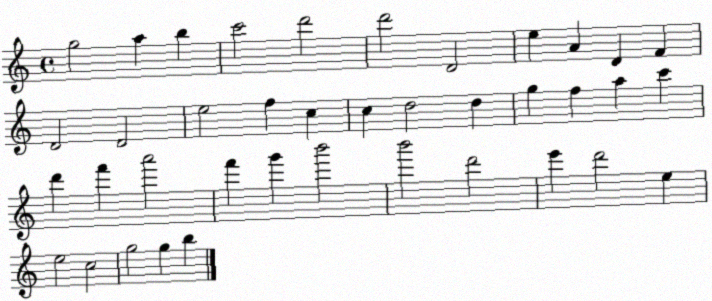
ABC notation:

X:1
T:
M:C
L:1/8
K:C
g4 a2 b2 | c'4 d'4 | d'4 D4 | e2 A2 D2 F2 |
D4 D4 | e4 f2 c2 | c2 d4 d2 | g2 f2 a2 c'2 |
d'2 f'2 a'4 | f'2 g'2 b'4 | b'4 d'4 | e'2 d'4 e2 |
e4 c4 | g4 g2 b2 |]